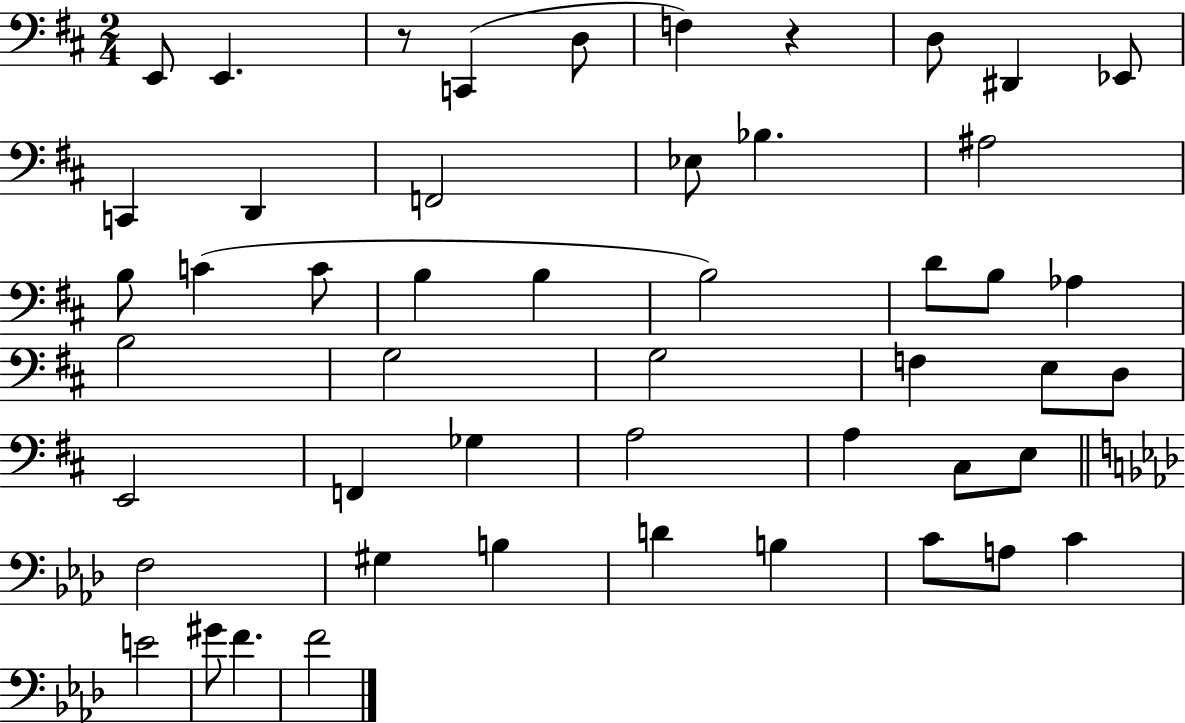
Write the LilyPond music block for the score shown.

{
  \clef bass
  \numericTimeSignature
  \time 2/4
  \key d \major
  e,8 e,4. | r8 c,4( d8 | f4) r4 | d8 dis,4 ees,8 | \break c,4 d,4 | f,2 | ees8 bes4. | ais2 | \break b8 c'4( c'8 | b4 b4 | b2) | d'8 b8 aes4 | \break b2 | g2 | g2 | f4 e8 d8 | \break e,2 | f,4 ges4 | a2 | a4 cis8 e8 | \break \bar "||" \break \key f \minor f2 | gis4 b4 | d'4 b4 | c'8 a8 c'4 | \break e'2 | gis'8 f'4. | f'2 | \bar "|."
}